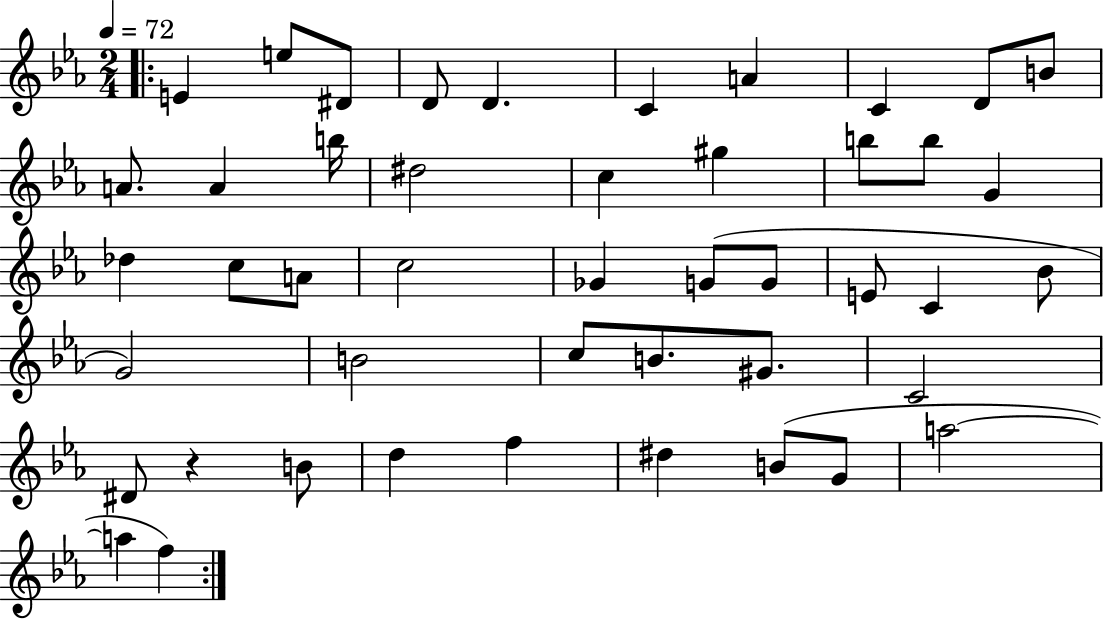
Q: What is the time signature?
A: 2/4